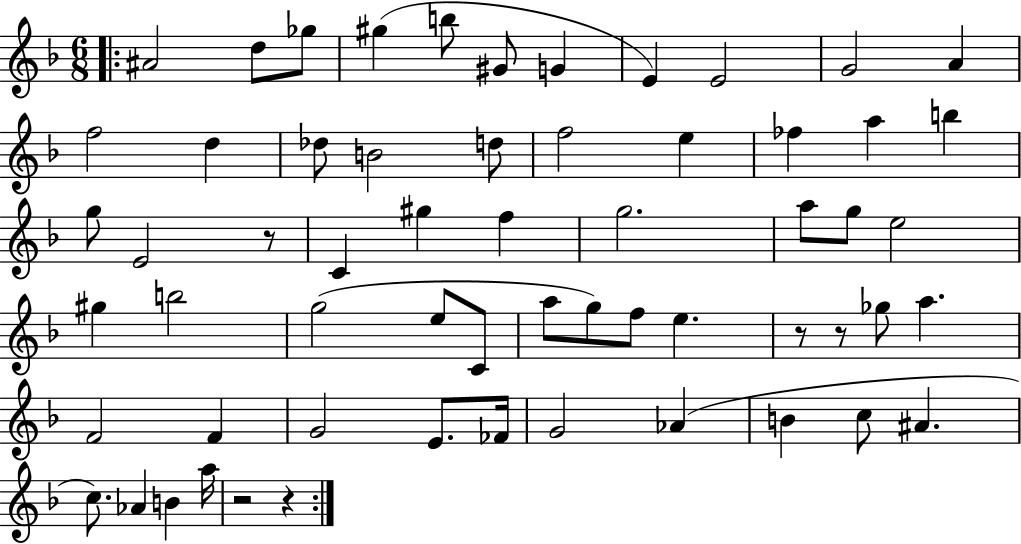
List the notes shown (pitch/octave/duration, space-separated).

A#4/h D5/e Gb5/e G#5/q B5/e G#4/e G4/q E4/q E4/h G4/h A4/q F5/h D5/q Db5/e B4/h D5/e F5/h E5/q Fb5/q A5/q B5/q G5/e E4/h R/e C4/q G#5/q F5/q G5/h. A5/e G5/e E5/h G#5/q B5/h G5/h E5/e C4/e A5/e G5/e F5/e E5/q. R/e R/e Gb5/e A5/q. F4/h F4/q G4/h E4/e. Fb4/s G4/h Ab4/q B4/q C5/e A#4/q. C5/e. Ab4/q B4/q A5/s R/h R/q